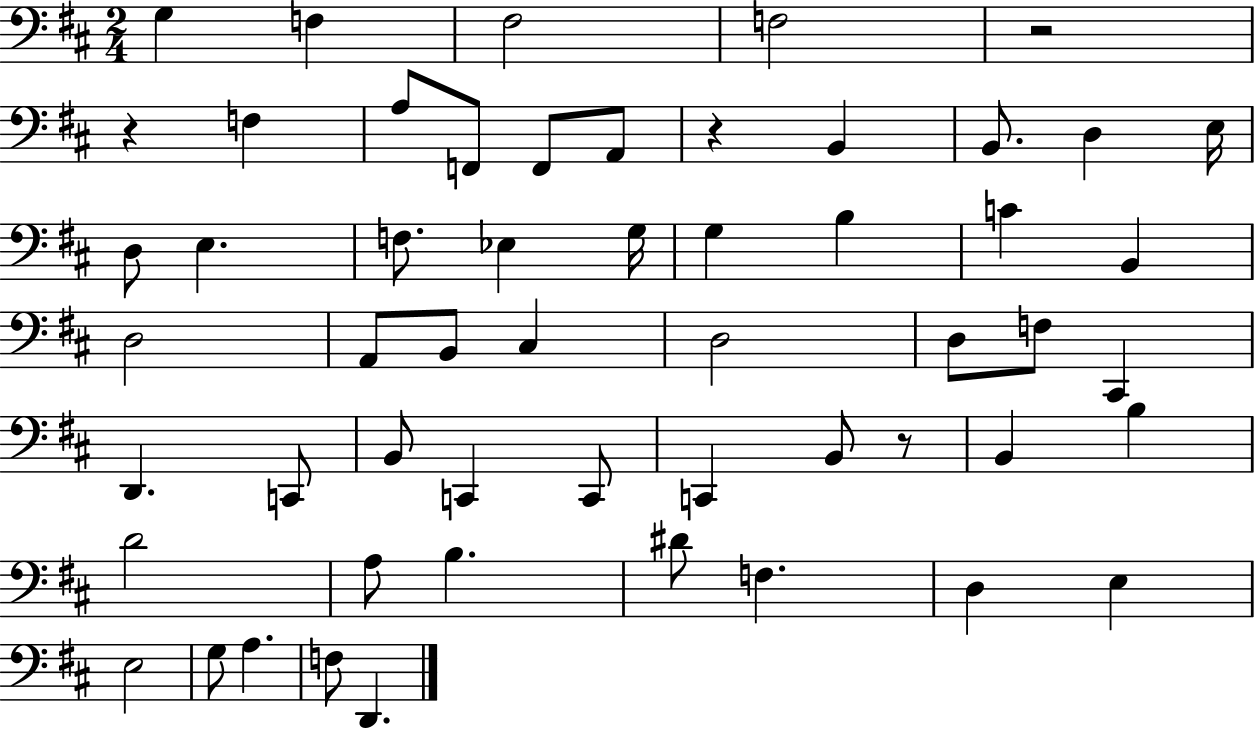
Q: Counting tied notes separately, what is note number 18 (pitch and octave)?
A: G3